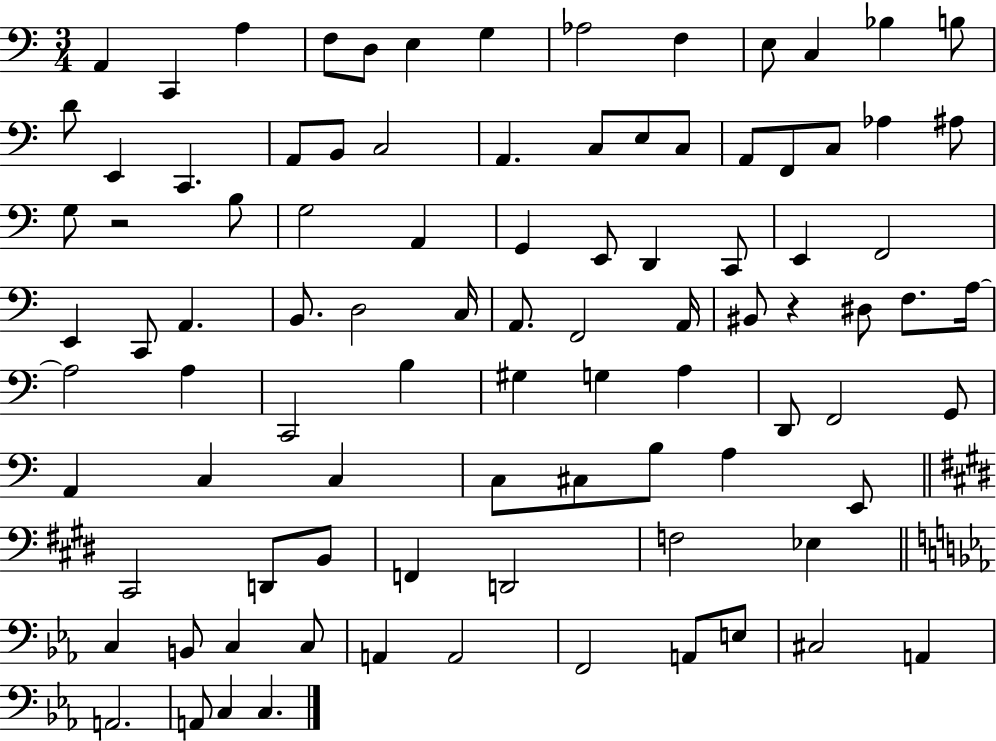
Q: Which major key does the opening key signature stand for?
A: C major